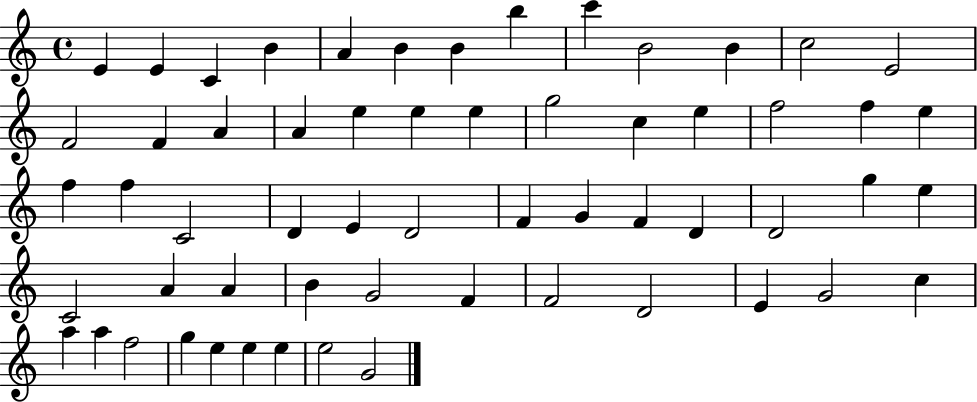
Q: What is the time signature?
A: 4/4